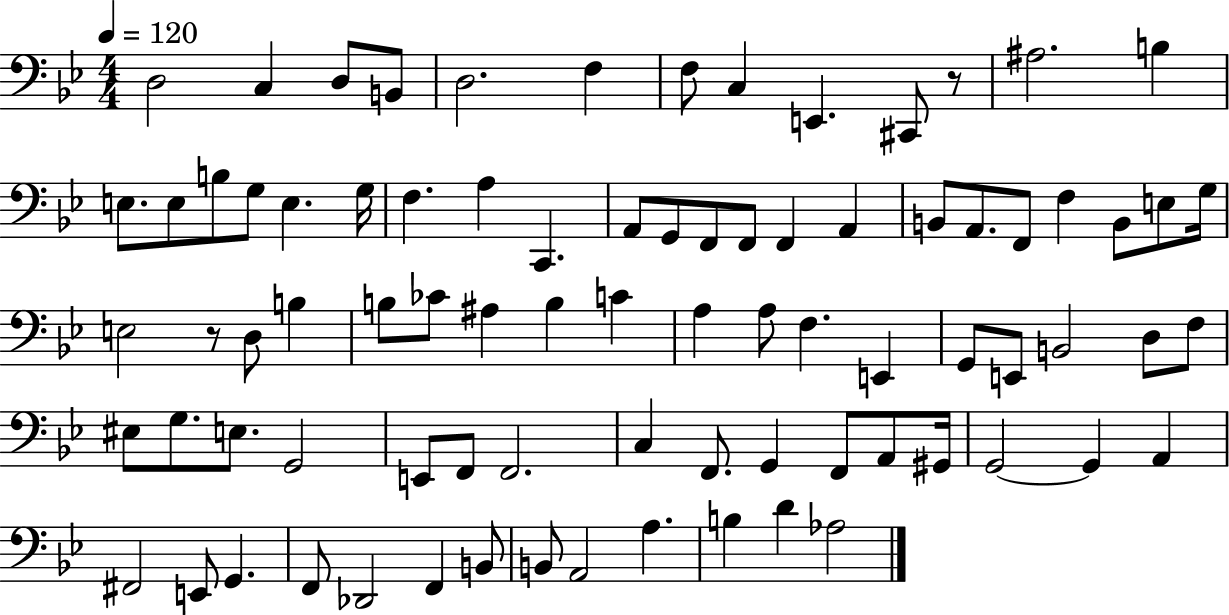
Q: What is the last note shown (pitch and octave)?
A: Ab3